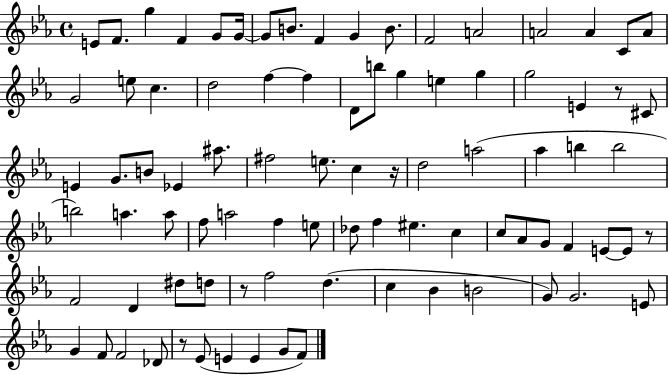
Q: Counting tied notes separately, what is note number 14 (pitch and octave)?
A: A4